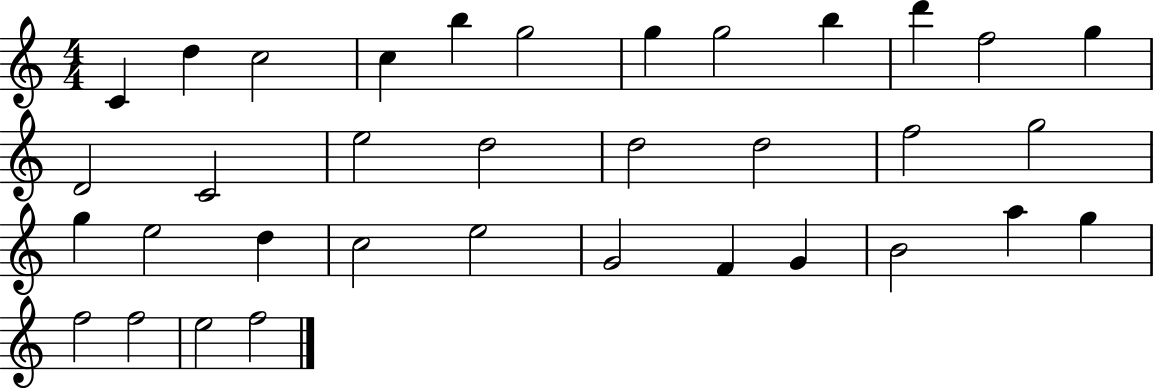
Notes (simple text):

C4/q D5/q C5/h C5/q B5/q G5/h G5/q G5/h B5/q D6/q F5/h G5/q D4/h C4/h E5/h D5/h D5/h D5/h F5/h G5/h G5/q E5/h D5/q C5/h E5/h G4/h F4/q G4/q B4/h A5/q G5/q F5/h F5/h E5/h F5/h